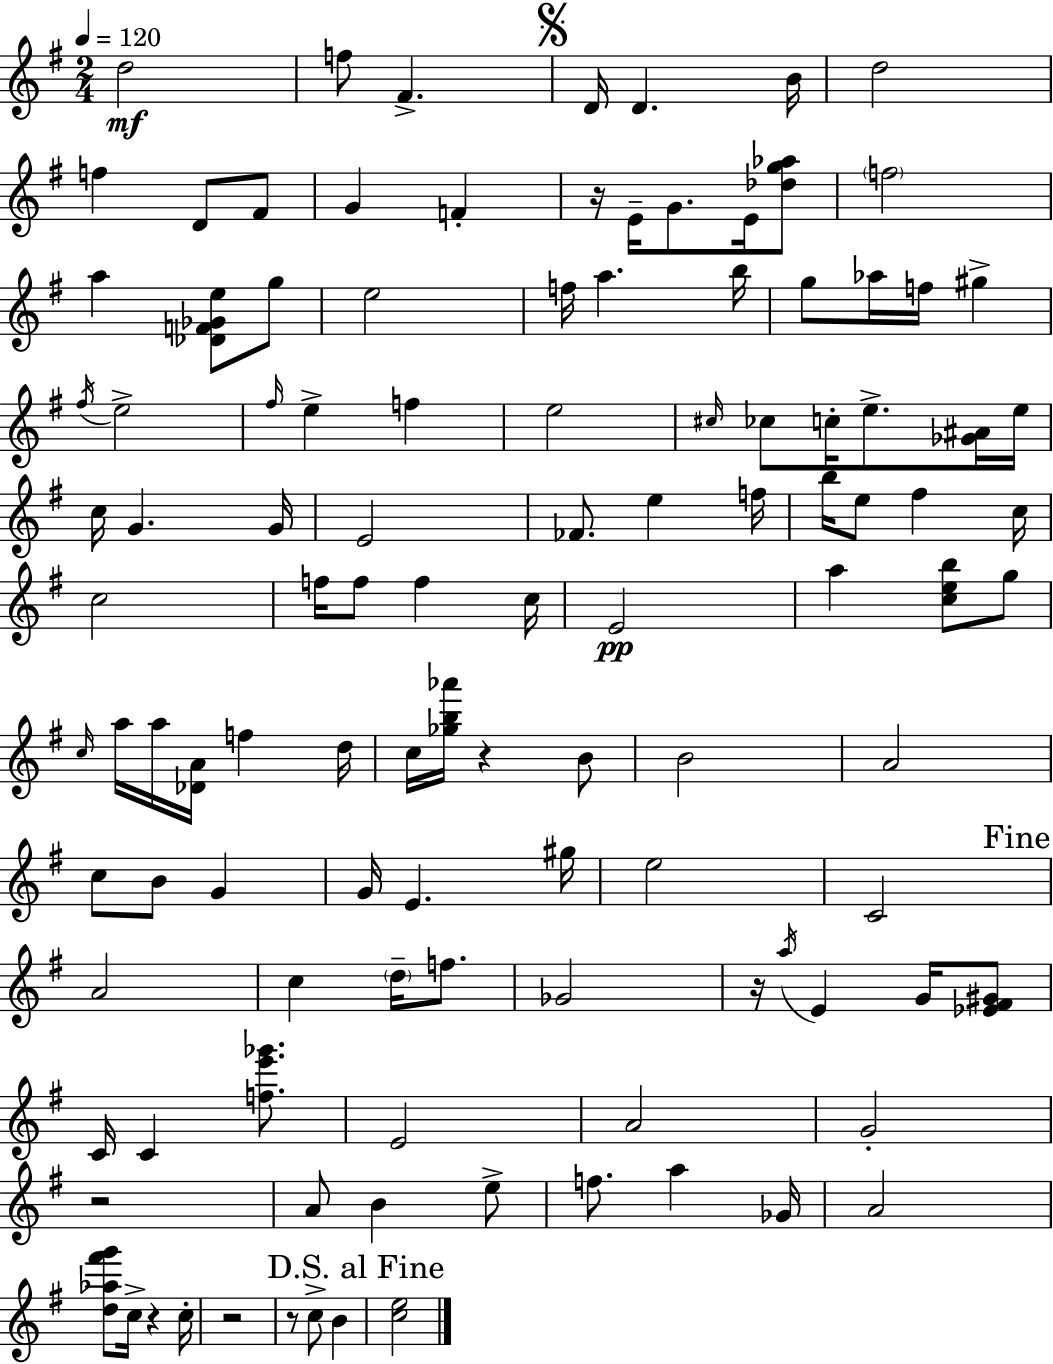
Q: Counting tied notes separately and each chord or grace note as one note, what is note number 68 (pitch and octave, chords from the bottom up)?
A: [Gb5,B5,Ab6]